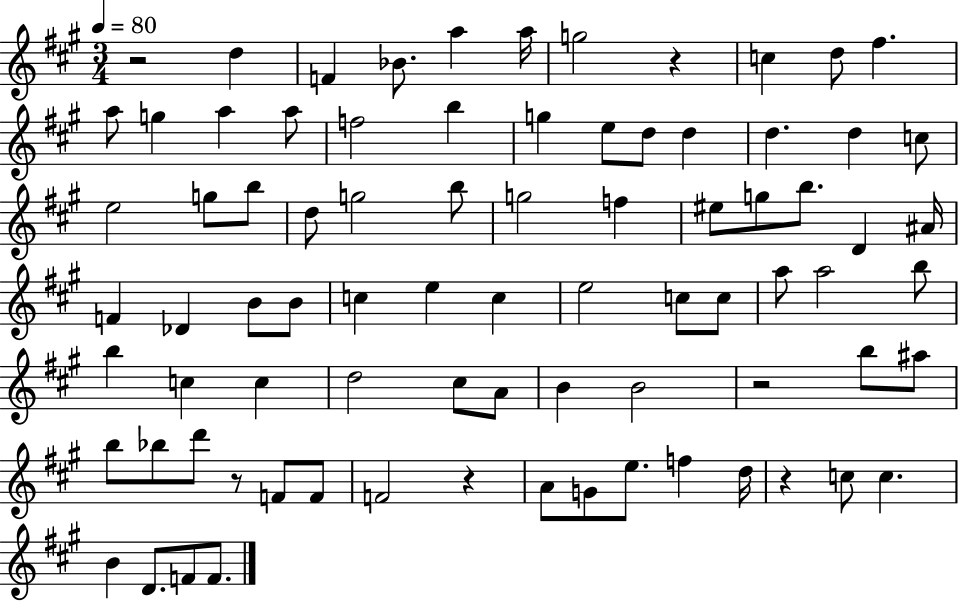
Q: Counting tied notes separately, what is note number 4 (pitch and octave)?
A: A5